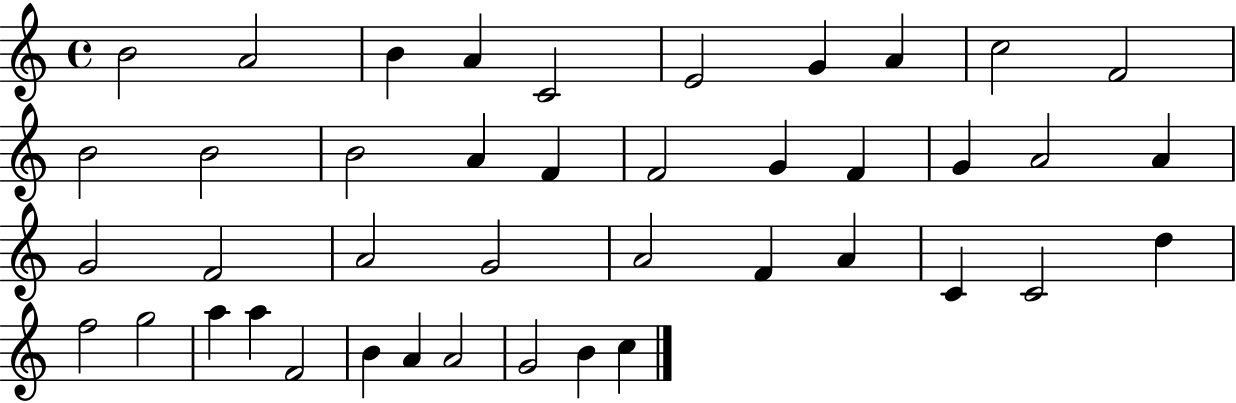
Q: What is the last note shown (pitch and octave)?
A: C5